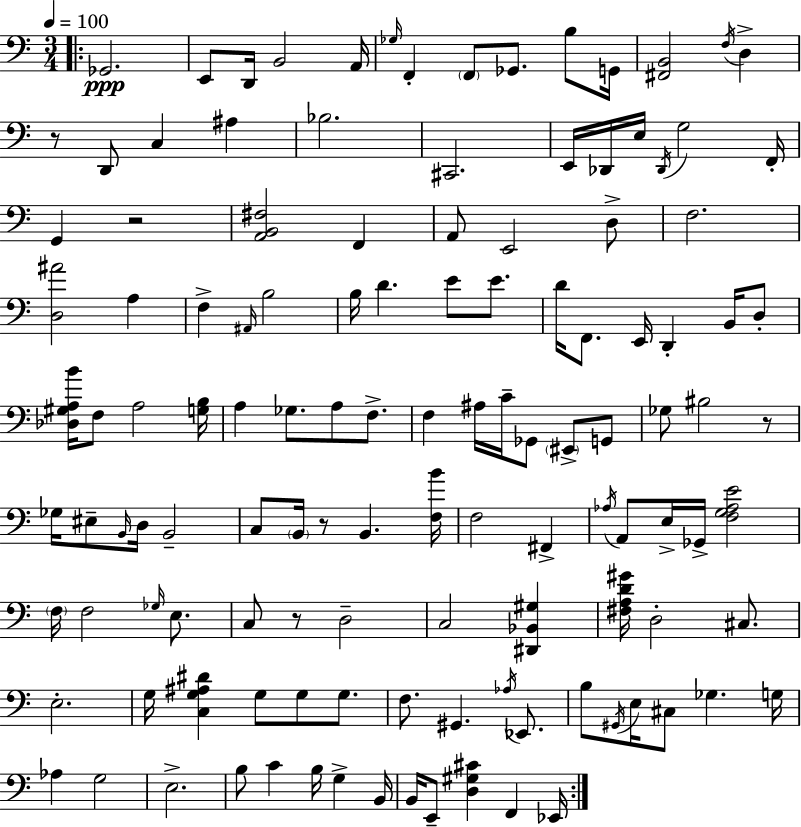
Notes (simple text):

Gb2/h. E2/e D2/s B2/h A2/s {Gb3/s} F2/q F2/e Gb2/e. B3/e G2/s [F#2,B2]/h {F3/s} D3/q R/e D2/e C3/q A#3/q Bb3/h. C#2/h. E2/s Db2/s E3/s {Db2/s} G3/h F2/s G2/q R/h [A2,B2,F#3]/h F2/q A2/e E2/h D3/e F3/h. [D3,A#4]/h A3/q F3/q {A#2/s} B3/h B3/s D4/q. E4/e E4/e. D4/s F2/e. E2/s D2/q B2/s D3/e [Db3,G#3,A3,B4]/s F3/e A3/h [G3,B3]/s A3/q Gb3/e. A3/e F3/e. F3/q A#3/s C4/s Gb2/e E#2/e G2/e Gb3/e B#3/h R/e Gb3/s E#3/e {B2/s} D3/s B2/h C3/e B2/s R/e B2/q. [F3,B4]/s F3/h F#2/q {Ab3/s} A2/e E3/s Gb2/s [F3,G3,Ab3,E4]/h F3/s F3/h {Gb3/s} E3/e. C3/e R/e D3/h C3/h [D#2,Bb2,G#3]/q [F#3,A3,D4,G#4]/s D3/h C#3/e. E3/h. G3/s [C3,G3,A#3,D#4]/q G3/e G3/e G3/e. F3/e. G#2/q. {Ab3/s} Eb2/e. B3/e {G#2/s} E3/s C#3/e Gb3/q. G3/s Ab3/q G3/h E3/h. B3/e C4/q B3/s G3/q B2/s B2/s E2/e [D3,G#3,C#4]/q F2/q Eb2/s